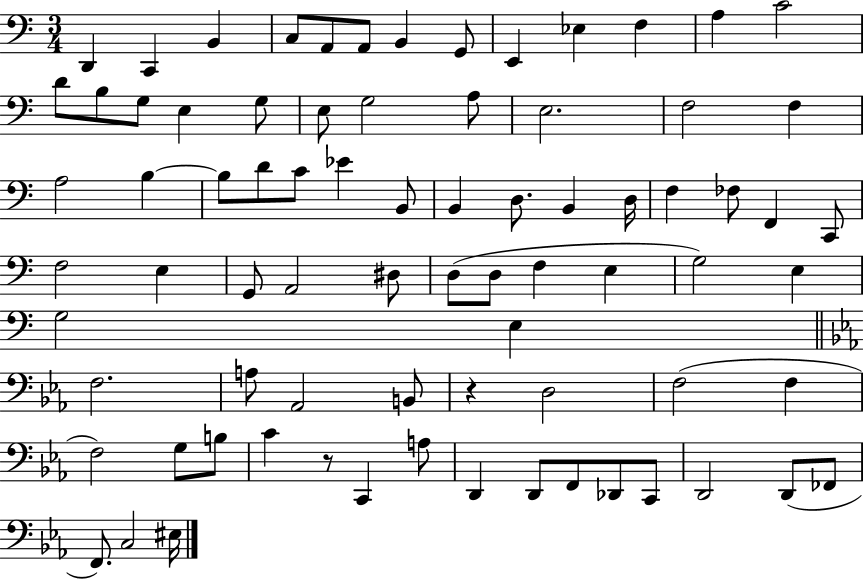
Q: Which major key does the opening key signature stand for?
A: C major